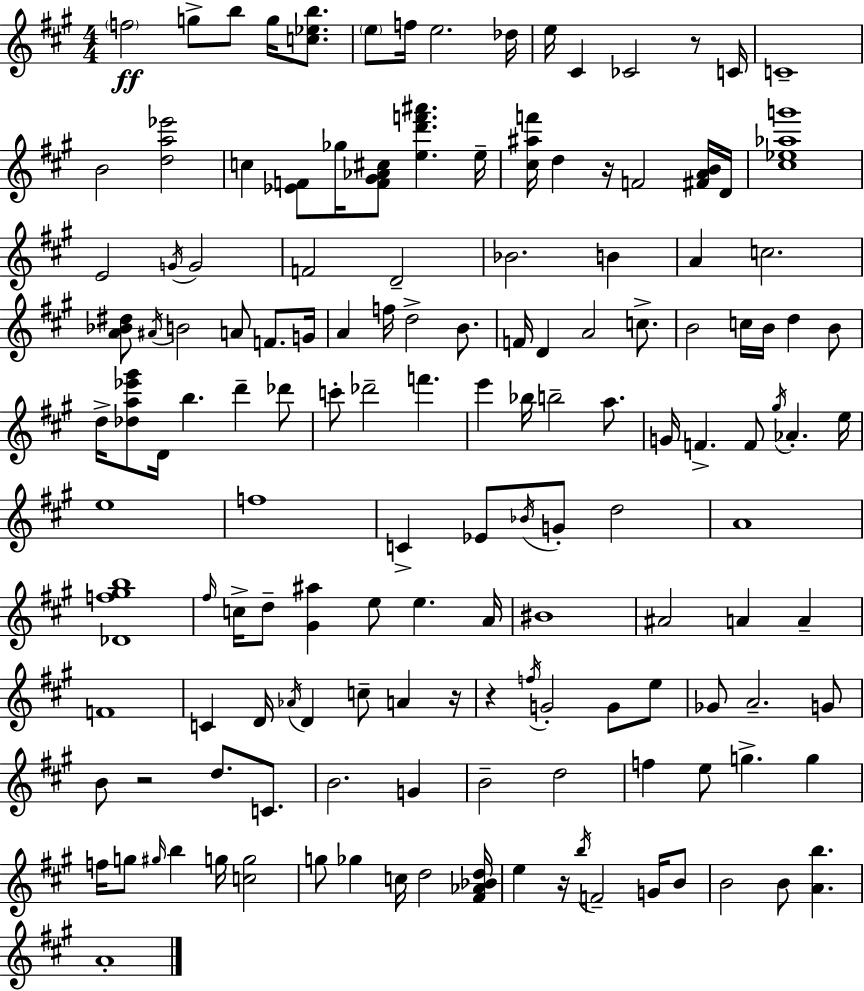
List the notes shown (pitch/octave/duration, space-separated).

F5/h G5/e B5/e G5/s [C5,Eb5,B5]/e. E5/e F5/s E5/h. Db5/s E5/s C#4/q Cb4/h R/e C4/s C4/w B4/h [D5,A5,Eb6]/h C5/q [Eb4,F4]/e Gb5/s [F4,G#4,Ab4,C#5]/e [E5,D6,F6,A#6]/q. E5/s [C#5,A#5,F6]/s D5/q R/s F4/h [F#4,A4,B4]/s D4/s [C#5,Eb5,Ab5,G6]/w E4/h {G4/s} G4/h F4/h D4/h Bb4/h. B4/q A4/q C5/h. [A4,Bb4,D#5]/e {A#4/s} B4/h A4/e F4/e. G4/s A4/q F5/s D5/h B4/e. F4/s D4/q A4/h C5/e. B4/h C5/s B4/s D5/q B4/e D5/s [Db5,A5,Eb6,G#6]/e D4/s B5/q. D6/q Db6/e C6/e Db6/h F6/q. E6/q Bb5/s B5/h A5/e. G4/s F4/q. F4/e {G#5/s} Ab4/q. E5/s E5/w F5/w C4/q Eb4/e {Bb4/s} G4/e D5/h A4/w [Db4,F5,G#5,B5]/w {F#5/s} C5/s D5/e [G#4,A#5]/q E5/e E5/q. A4/s B#4/w A#4/h A4/q A4/q F4/w C4/q D4/s {Ab4/s} D4/q C5/e A4/q R/s R/q {F5/s} G4/h G4/e E5/e Gb4/e A4/h. G4/e B4/e R/h D5/e. C4/e. B4/h. G4/q B4/h D5/h F5/q E5/e G5/q. G5/q F5/s G5/e {G#5/s} B5/q G5/s [C5,G5]/h G5/e Gb5/q C5/s D5/h [F#4,Ab4,Bb4,D5]/s E5/q R/s {B5/s} F4/h G4/s B4/e B4/h B4/e [A4,B5]/q. A4/w